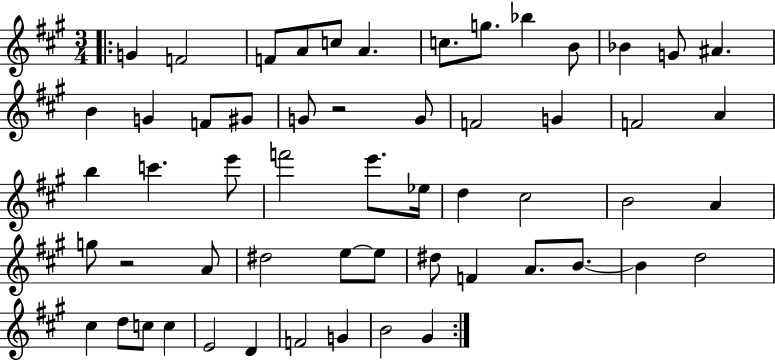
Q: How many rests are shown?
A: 2